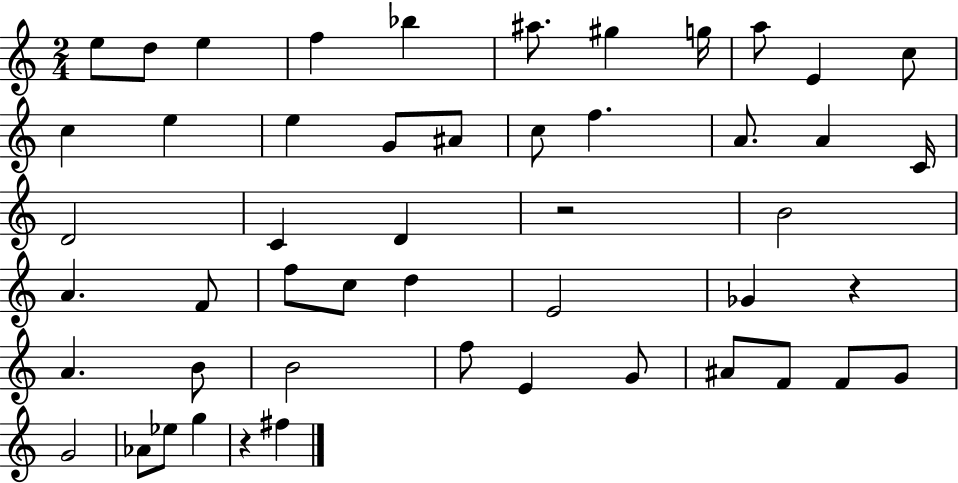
{
  \clef treble
  \numericTimeSignature
  \time 2/4
  \key c \major
  e''8 d''8 e''4 | f''4 bes''4 | ais''8. gis''4 g''16 | a''8 e'4 c''8 | \break c''4 e''4 | e''4 g'8 ais'8 | c''8 f''4. | a'8. a'4 c'16 | \break d'2 | c'4 d'4 | r2 | b'2 | \break a'4. f'8 | f''8 c''8 d''4 | e'2 | ges'4 r4 | \break a'4. b'8 | b'2 | f''8 e'4 g'8 | ais'8 f'8 f'8 g'8 | \break g'2 | aes'8 ees''8 g''4 | r4 fis''4 | \bar "|."
}